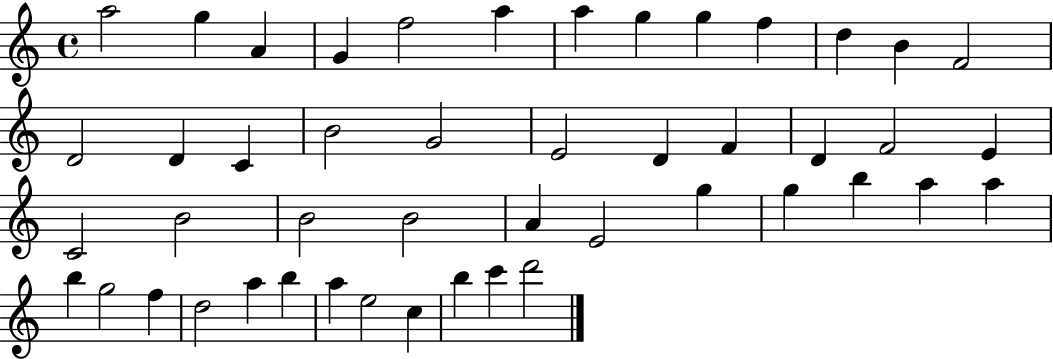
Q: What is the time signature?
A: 4/4